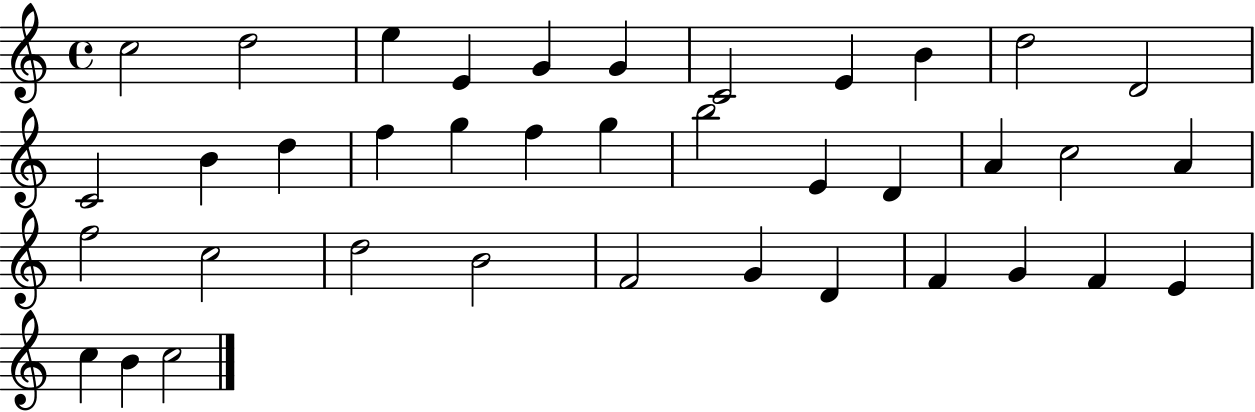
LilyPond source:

{
  \clef treble
  \time 4/4
  \defaultTimeSignature
  \key c \major
  c''2 d''2 | e''4 e'4 g'4 g'4 | c'2 e'4 b'4 | d''2 d'2 | \break c'2 b'4 d''4 | f''4 g''4 f''4 g''4 | b''2 e'4 d'4 | a'4 c''2 a'4 | \break f''2 c''2 | d''2 b'2 | f'2 g'4 d'4 | f'4 g'4 f'4 e'4 | \break c''4 b'4 c''2 | \bar "|."
}